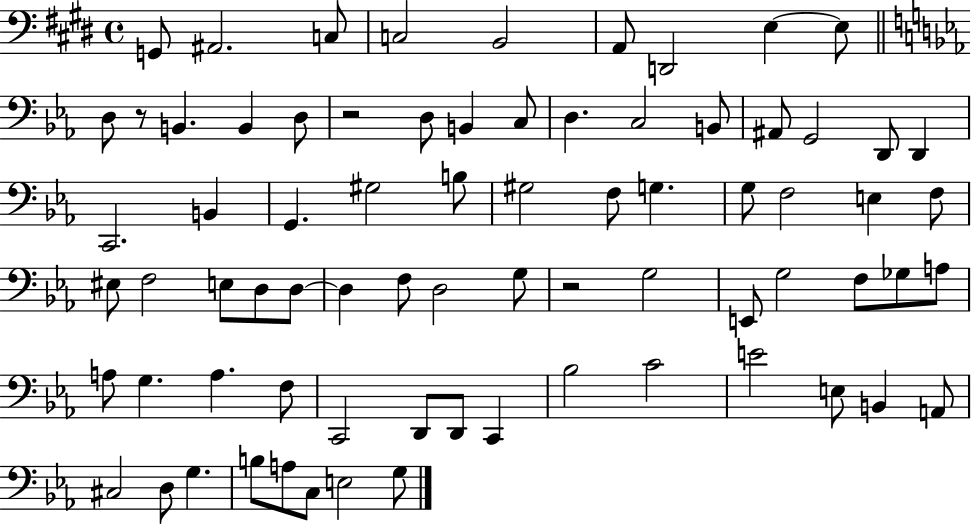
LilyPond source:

{
  \clef bass
  \time 4/4
  \defaultTimeSignature
  \key e \major
  g,8 ais,2. c8 | c2 b,2 | a,8 d,2 e4~ e8 | \bar "||" \break \key c \minor d8 r8 b,4. b,4 d8 | r2 d8 b,4 c8 | d4. c2 b,8 | ais,8 g,2 d,8 d,4 | \break c,2. b,4 | g,4. gis2 b8 | gis2 f8 g4. | g8 f2 e4 f8 | \break eis8 f2 e8 d8 d8~ | d4 f8 d2 g8 | r2 g2 | e,8 g2 f8 ges8 a8 | \break a8 g4. a4. f8 | c,2 d,8 d,8 c,4 | bes2 c'2 | e'2 e8 b,4 a,8 | \break cis2 d8 g4. | b8 a8 c8 e2 g8 | \bar "|."
}